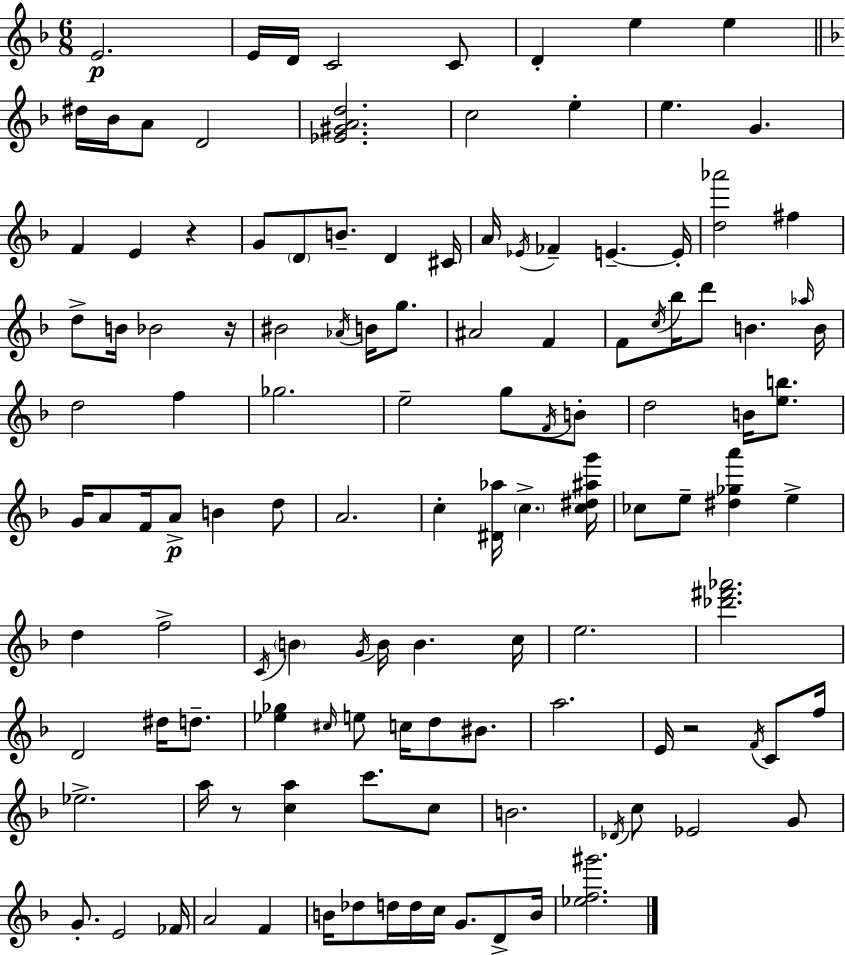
{
  \clef treble
  \numericTimeSignature
  \time 6/8
  \key f \major
  e'2.\p | e'16 d'16 c'2 c'8 | d'4-. e''4 e''4 | \bar "||" \break \key f \major dis''16 bes'16 a'8 d'2 | <ees' gis' a' d''>2. | c''2 e''4-. | e''4. g'4. | \break f'4 e'4 r4 | g'8 \parenthesize d'8 b'8.-- d'4 cis'16 | a'16 \acciaccatura { ees'16 } fes'4-- e'4.--~ e'16-. | <d'' aes'''>2 fis''4 | \break d''8-> b'16 bes'2 r16 | bis'2 \acciaccatura { aes'16 } b'16 g''8. | ais'2 f'4 | f'8 \acciaccatura { c''16 } bes''16 d'''8 b'4. \grace { aes''16 } b'16 | \break d''2 f''4 | ges''2. | e''2-- g''8 \acciaccatura { f'16 } b'8-. | d''2 b'16 <e'' b''>8. | \break g'16 a'8 f'16 a'8->\p b'4 d''8 | a'2. | c''4-. <dis' aes''>16 \parenthesize c''4.-> <c'' dis'' ais'' g'''>16 | ces''8 e''8-- <dis'' ges'' a'''>4 e''4-> | \break d''4 f''2-> | \acciaccatura { c'16 } \parenthesize b'4 \acciaccatura { g'16 } b'16 b'4. c''16 | e''2. | <des''' fis''' aes'''>2. | \break d'2 dis''16 d''8.-- | <ees'' ges''>4 \grace { cis''16 } e''8 c''16 d''8 bis'8. | a''2. | e'16 r2 \acciaccatura { f'16 } c'8 f''16 | \break ees''2.-> | a''16 r8 <c'' a''>4 c'''8. c''8 | b'2. | \acciaccatura { des'16 } c''8 ees'2 g'8 | \break g'8.-. e'2 fes'16 | a'2 f'4 | b'16 des''8 d''16 d''16 c''16 g'8. d'8-> b'16 | <ees'' f'' gis'''>2. | \break \bar "|."
}